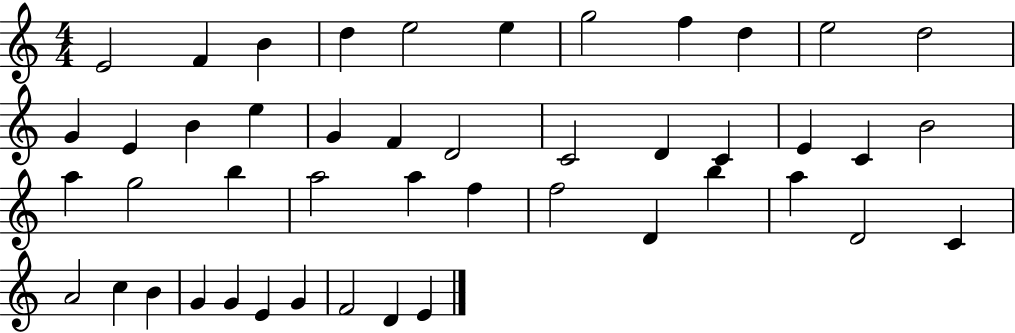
{
  \clef treble
  \numericTimeSignature
  \time 4/4
  \key c \major
  e'2 f'4 b'4 | d''4 e''2 e''4 | g''2 f''4 d''4 | e''2 d''2 | \break g'4 e'4 b'4 e''4 | g'4 f'4 d'2 | c'2 d'4 c'4 | e'4 c'4 b'2 | \break a''4 g''2 b''4 | a''2 a''4 f''4 | f''2 d'4 b''4 | a''4 d'2 c'4 | \break a'2 c''4 b'4 | g'4 g'4 e'4 g'4 | f'2 d'4 e'4 | \bar "|."
}